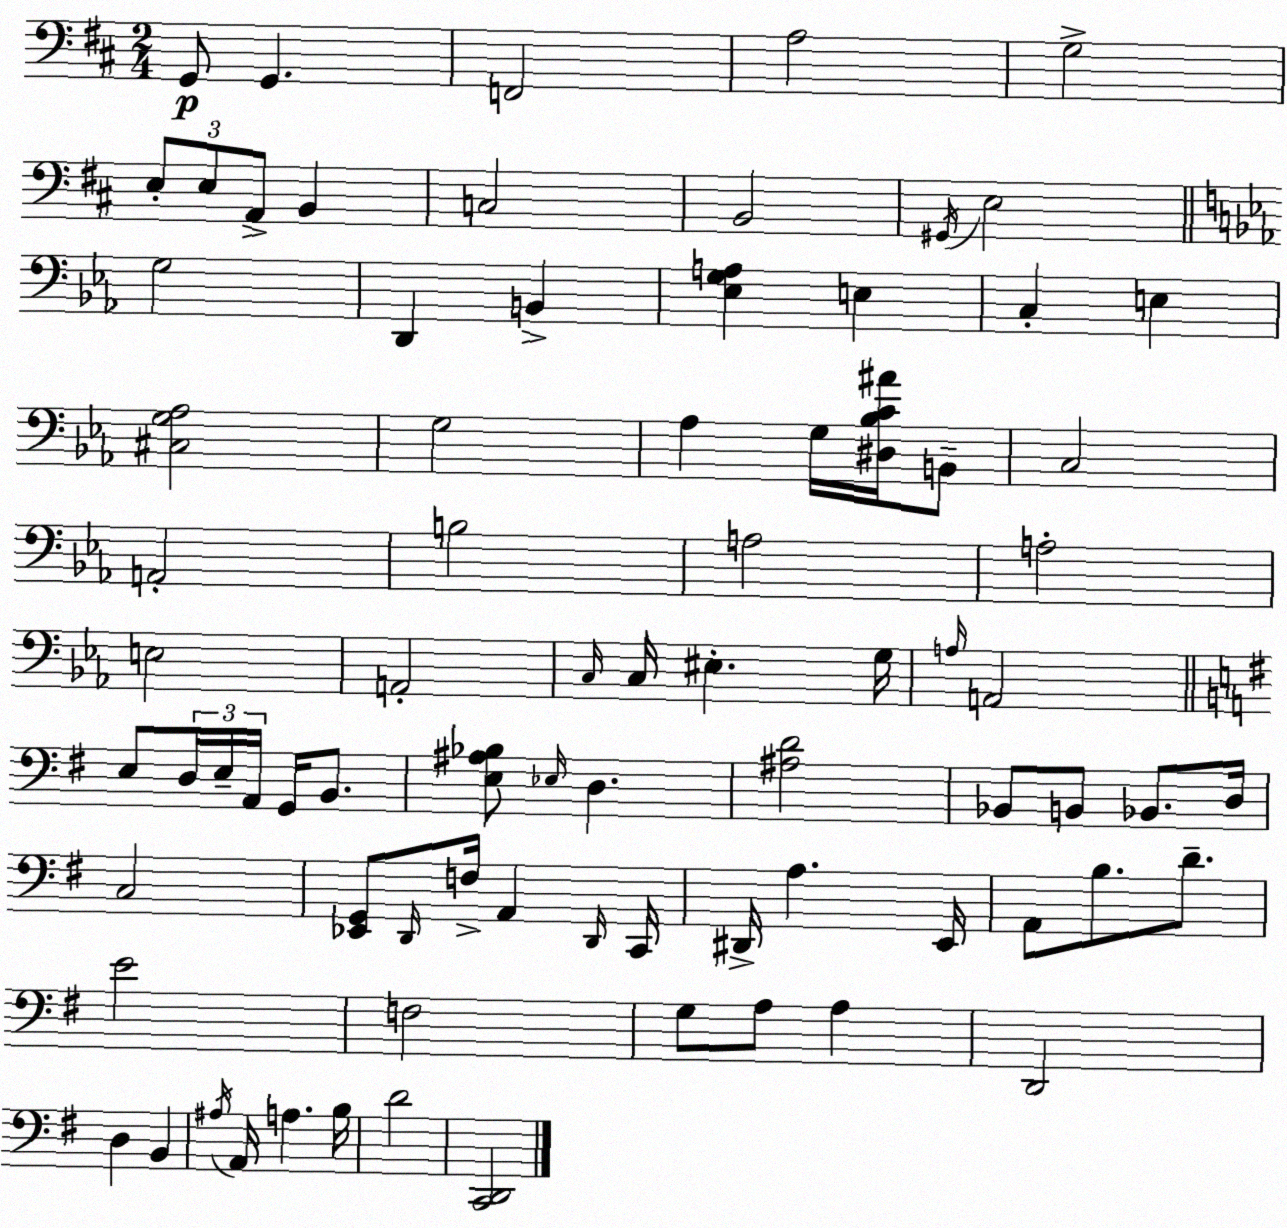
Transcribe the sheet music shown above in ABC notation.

X:1
T:
M:2/4
L:1/8
K:D clef=bass
!p!G,, G,,3 | =F,,4 | A,4 | !accent!G,4 |
(3.E, E, !accent!A,, B,,2 | =C,4 | B,,4 | {/^G,,/2} E,4 ||
K:Eb clef=bass
G,4 | D,,2 !accent!=B,,2 | [E,G,=A,]2 =E,2 | .C,2 =E,2 |
[^C,G,A,]4 | G,4 | A,2 G,/2 [^D,B,C^A]/2 !tenuto!=B,, | C,4 |
.=A,,4 | =B,4 | =A,4 | .=A,4 |
=E,4 | .=A,,4 | {C,/2} C,/2 .^E,3 G,/2 | {=A,/2} =A,,4 ||
K:Em clef=bass
E, (3D,/2 !tenuto!E,/2 A,,/2 G,,/2 B,,3/2 | [E,^A,_B,] {_E,/2} D,3 | [^A,D]4 | _B,, =B,, _B,,3/2 D,/2 |
C,4 | [_E,,G,,] {D,,/2} !accent!=F,/2 A,,2 {D,,/2} C,,/2 | !accent!^D,,/2 A,3 E,,/2 | A,, B,3/2 !tenuto!D3/2 |
E4 | =F,4 | G, A, A,2 | D,,4 |
D,2 B,,2 | {/^A,/2} =A,,/2 =A,3 B,/2 | D4 | [C,,D,,]4 |]